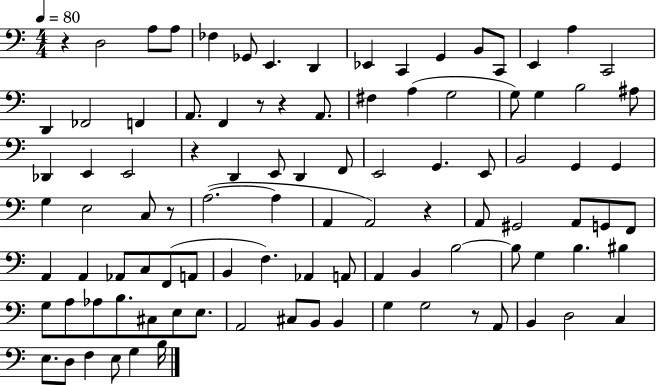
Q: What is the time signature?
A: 4/4